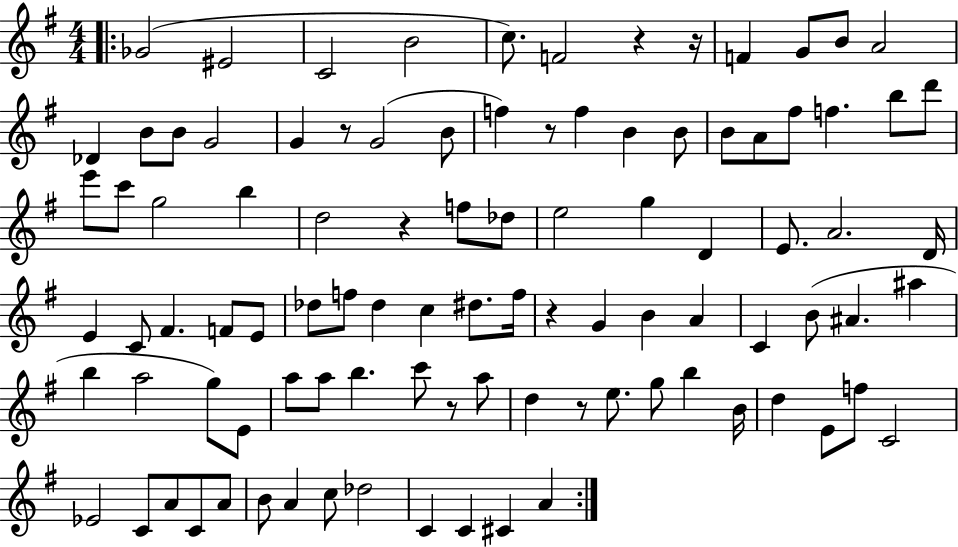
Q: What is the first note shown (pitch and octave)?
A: Gb4